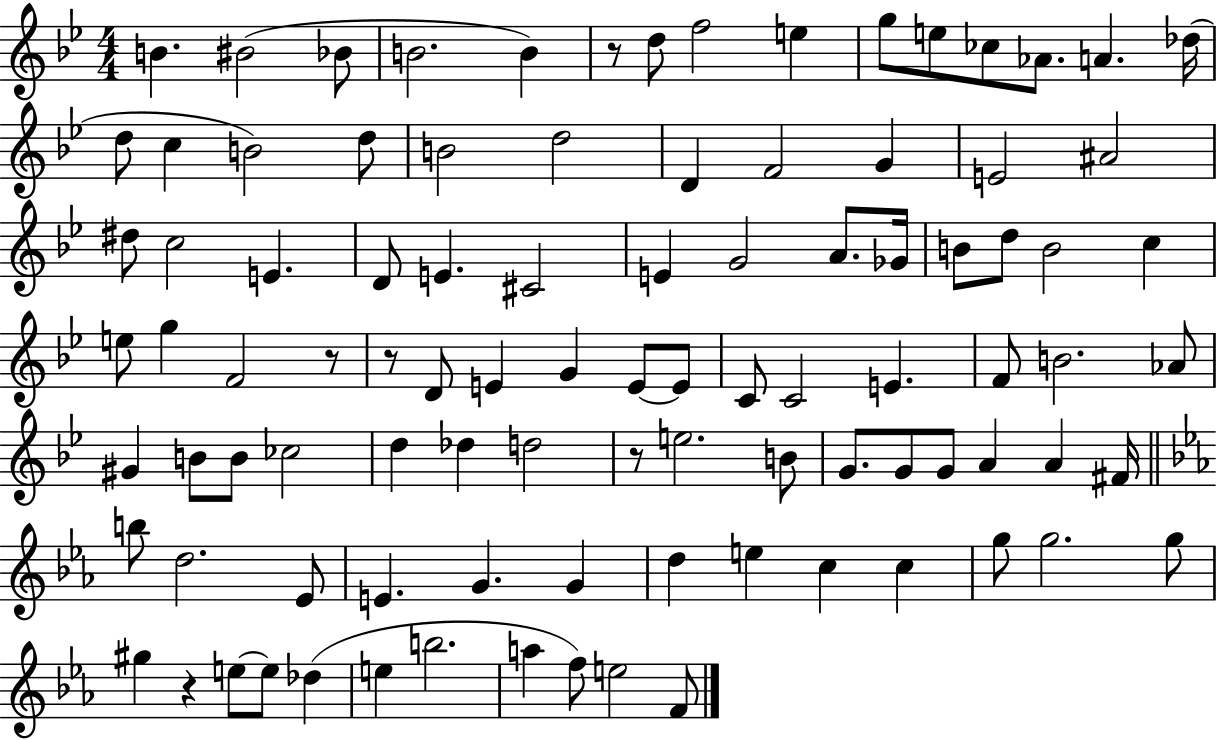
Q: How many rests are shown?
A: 5